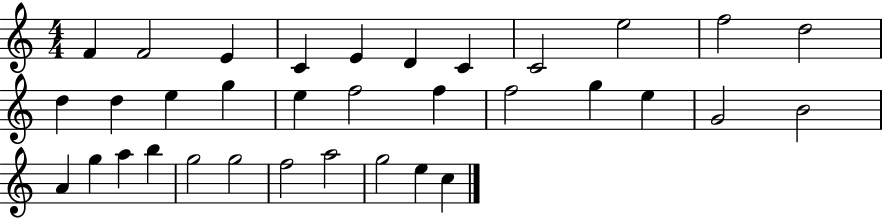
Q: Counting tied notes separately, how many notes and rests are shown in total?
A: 34